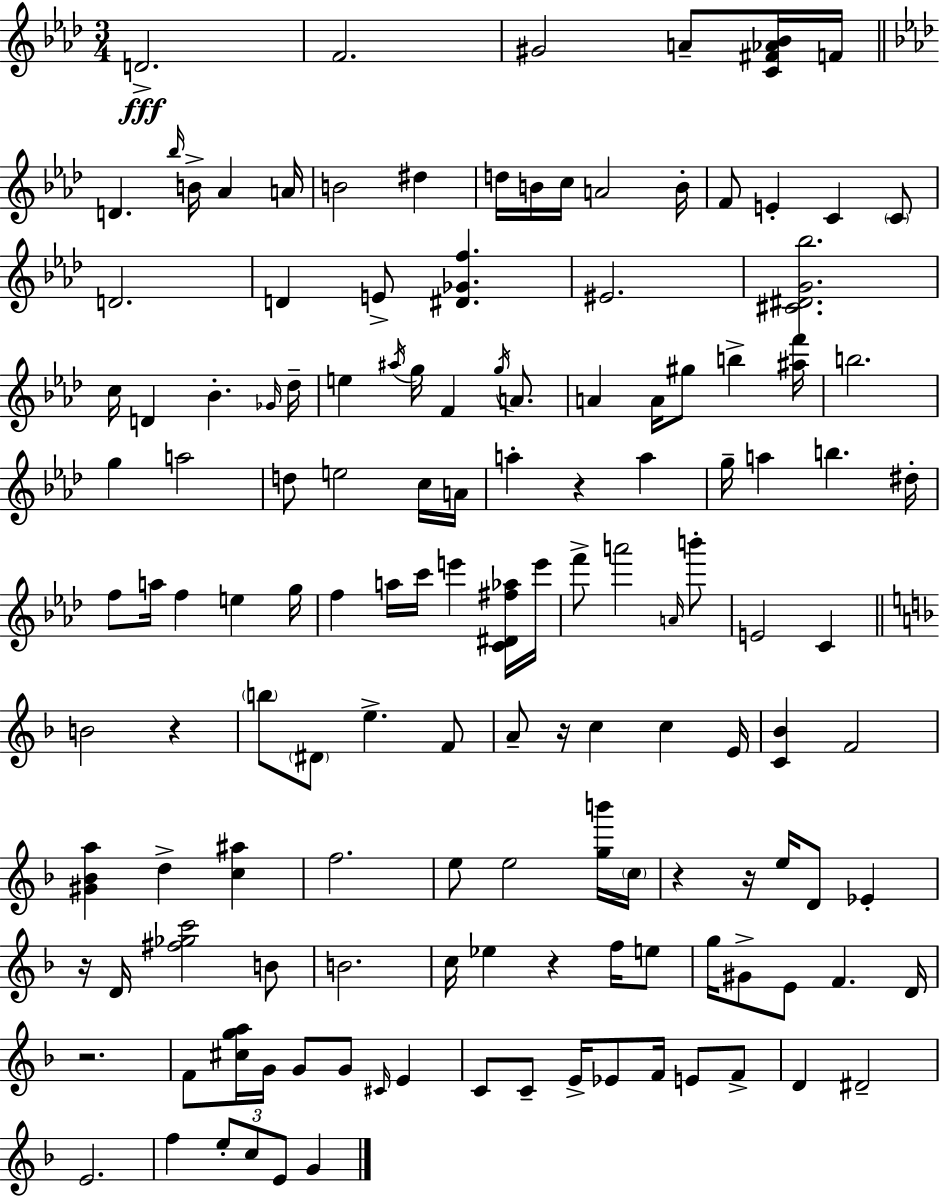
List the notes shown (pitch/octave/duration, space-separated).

D4/h. F4/h. G#4/h A4/e [C4,F#4,Ab4,Bb4]/s F4/s D4/q. {Bb5/s} B4/s Ab4/q A4/s B4/h D#5/q D5/s B4/s C5/s A4/h B4/s F4/e E4/q C4/q C4/e D4/h. D4/q E4/e [D#4,Gb4,F5]/q. E#4/h. [C#4,D#4,G4,Bb5]/h. C5/s D4/q Bb4/q. {Gb4/s} Db5/s E5/q {A#5/s} G5/s F4/q {G5/s} A4/e. A4/q A4/s G#5/e B5/q [A#5,F6]/s B5/h. G5/q A5/h D5/e E5/h C5/s A4/s A5/q R/q A5/q G5/s A5/q B5/q. D#5/s F5/e A5/s F5/q E5/q G5/s F5/q A5/s C6/s E6/q [C4,D#4,F#5,Ab5]/s E6/s F6/e A6/h {A4/s} B6/e E4/h C4/q B4/h R/q B5/e D#4/e E5/q. F4/e A4/e R/s C5/q C5/q E4/s [C4,Bb4]/q F4/h [G#4,Bb4,A5]/q D5/q [C5,A#5]/q F5/h. E5/e E5/h [G5,B6]/s C5/s R/q R/s E5/s D4/e Eb4/q R/s D4/s [F#5,Gb5,C6]/h B4/e B4/h. C5/s Eb5/q R/q F5/s E5/e G5/s G#4/e E4/e F4/q. D4/s R/h. F4/e [C#5,G5,A5]/s G4/s G4/e G4/e {C#4/s} E4/q C4/e C4/e E4/s Eb4/e F4/s E4/e F4/e D4/q D#4/h E4/h. F5/q 3(E5/e C5/e E4/e) G4/q